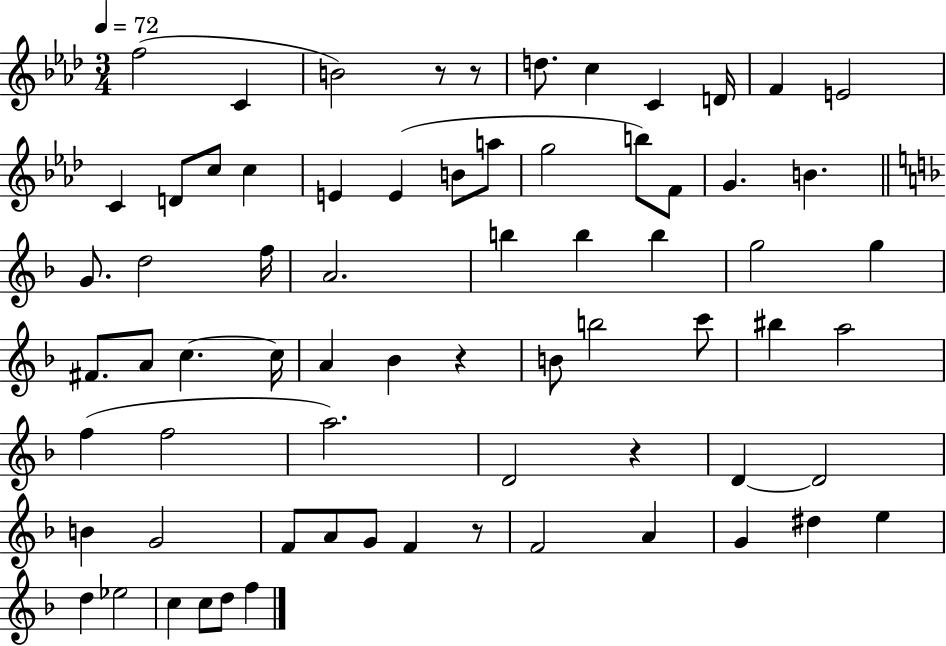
{
  \clef treble
  \numericTimeSignature
  \time 3/4
  \key aes \major
  \tempo 4 = 72
  f''2( c'4 | b'2) r8 r8 | d''8. c''4 c'4 d'16 | f'4 e'2 | \break c'4 d'8 c''8 c''4 | e'4 e'4( b'8 a''8 | g''2 b''8) f'8 | g'4. b'4. | \break \bar "||" \break \key f \major g'8. d''2 f''16 | a'2. | b''4 b''4 b''4 | g''2 g''4 | \break fis'8. a'8 c''4.~ c''16 | a'4 bes'4 r4 | b'8 b''2 c'''8 | bis''4 a''2 | \break f''4( f''2 | a''2.) | d'2 r4 | d'4~ d'2 | \break b'4 g'2 | f'8 a'8 g'8 f'4 r8 | f'2 a'4 | g'4 dis''4 e''4 | \break d''4 ees''2 | c''4 c''8 d''8 f''4 | \bar "|."
}